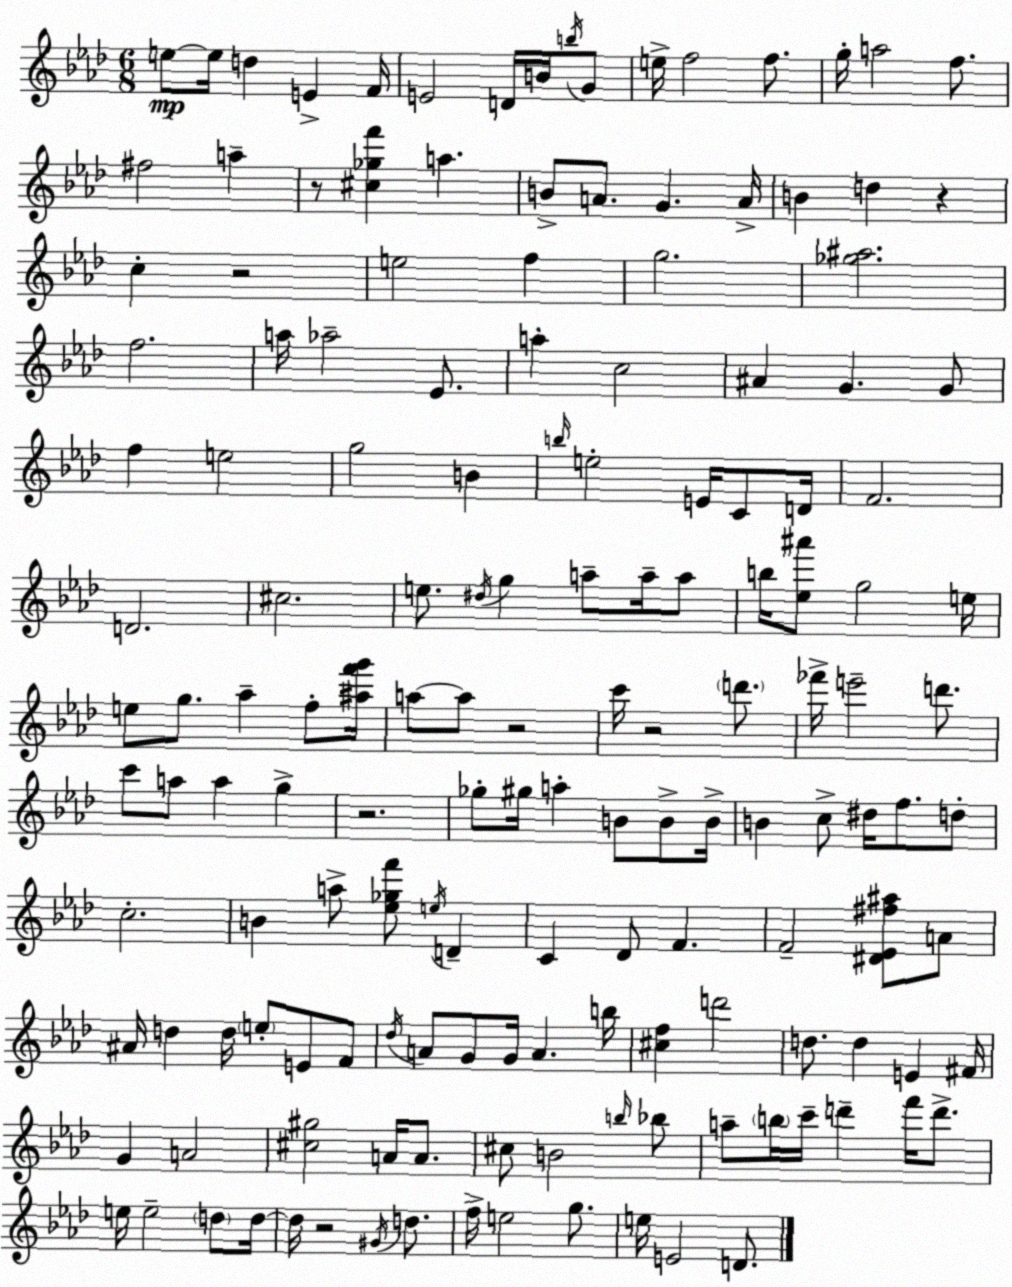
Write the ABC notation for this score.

X:1
T:
M:6/8
L:1/8
K:Ab
!mp!=e- =e/2 =d2 !accent!=E2 F/2 | =E4 =D/2 =B/2 {/=b/2} G | !accent!=e/2 f4 f3/2 | .g/2 =a4 f3/2 |
^f4 !tenuto!=a2 | z [^c_gf']2 =a3 | !accent!=B =A3/2 G3 !accent!=A/2 | =B2 =d2 z2 |
.c2 z4 | =e4 f2 | g6 | [_g^a]6 |
f6 | =a/2 !tenuto!_a4 E3/2 | .=a2 c4 | ^A2 G3 G |
f2 =e4 | g4 =B2 | {=b/2} .=e4 =E/2 C =D/2 | F6 |
=D6 | ^c6 | =e3/2 {/^d/2} g2 !tenuto!=a !tenuto!=a/2 =a | =b/2 [e^a'] g4 =e/2 |
=e g3/2 !tenuto!a2 .f [^af'g']/2 | =a- =a z4 | c'/2 z4 =d'3/2 | !accent!_f'/2 !tenuto!=e'4 =d'3/2 |
c' =a =a2 !accent!g2 | z6 | ._g ^g/2 .=a2 =B !accent!=B !accent!=B/2 | =B2 !accent!c ^d/2 f3/2 .=d |
.c6 | =B2 !accent!=a [e_gf'] {/=e/2} !tenuto!=D2 | C2 D F3 | !tenuto!F4 [^DE^f^a] =A |
^A/2 =d2 =d/2 .=e =E F | {/d/2} =A G G/2 =A3 =b/2 | [^cf]2 =d'4 | =d3/2 =d2 =E2 ^F/2 |
G2 =A4 | [^c^g]4 =A/2 =A3/2 | ^c =B4 {=b/2} _b | !tenuto!=a =b/2 !tenuto!c'/2 !tenuto!=d'2 f'/2 !accent!=d'3/2 |
=e/2 !tenuto!=e4 =d =d/2- | =d/2 z4 {/^G/2} =d3/2 | !accent!f/2 =e4 g3/2 | =e/2 =E4 =D3/2 |]